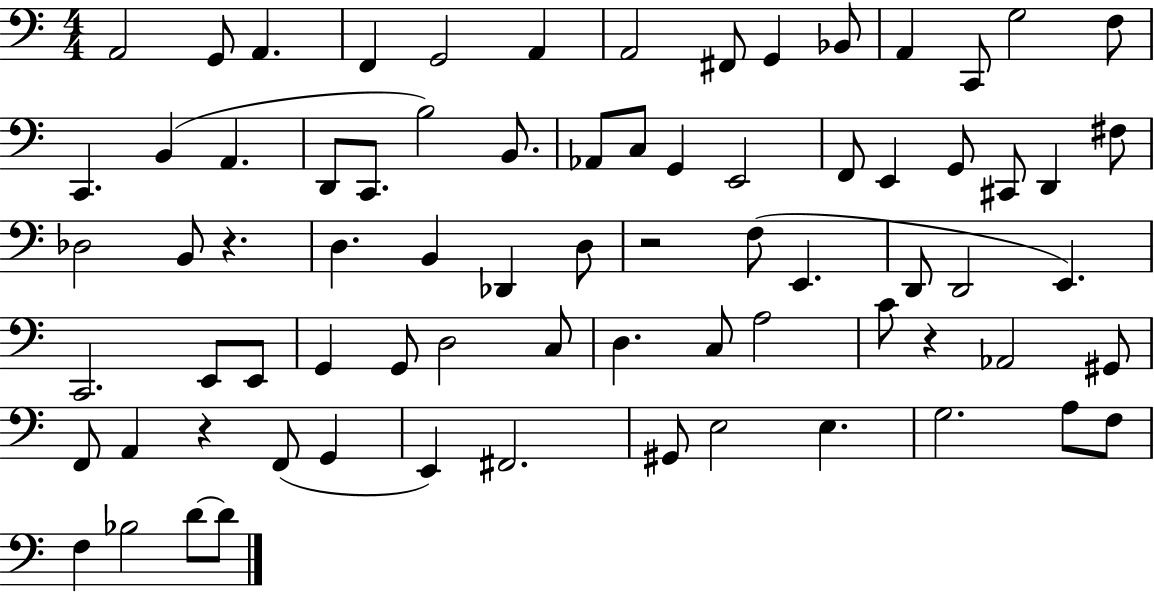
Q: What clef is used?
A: bass